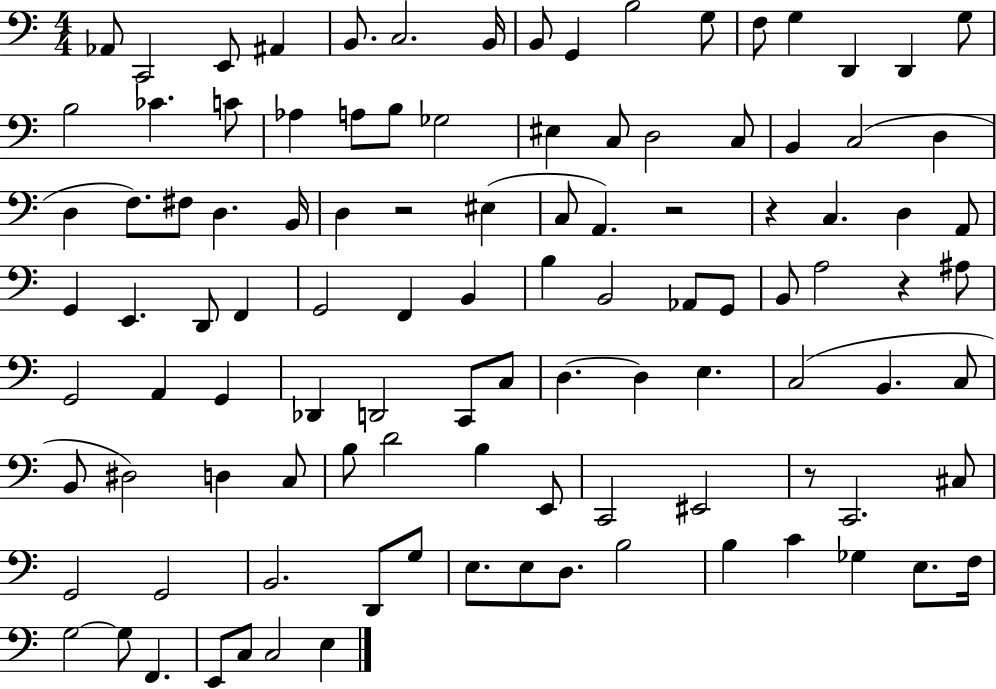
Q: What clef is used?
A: bass